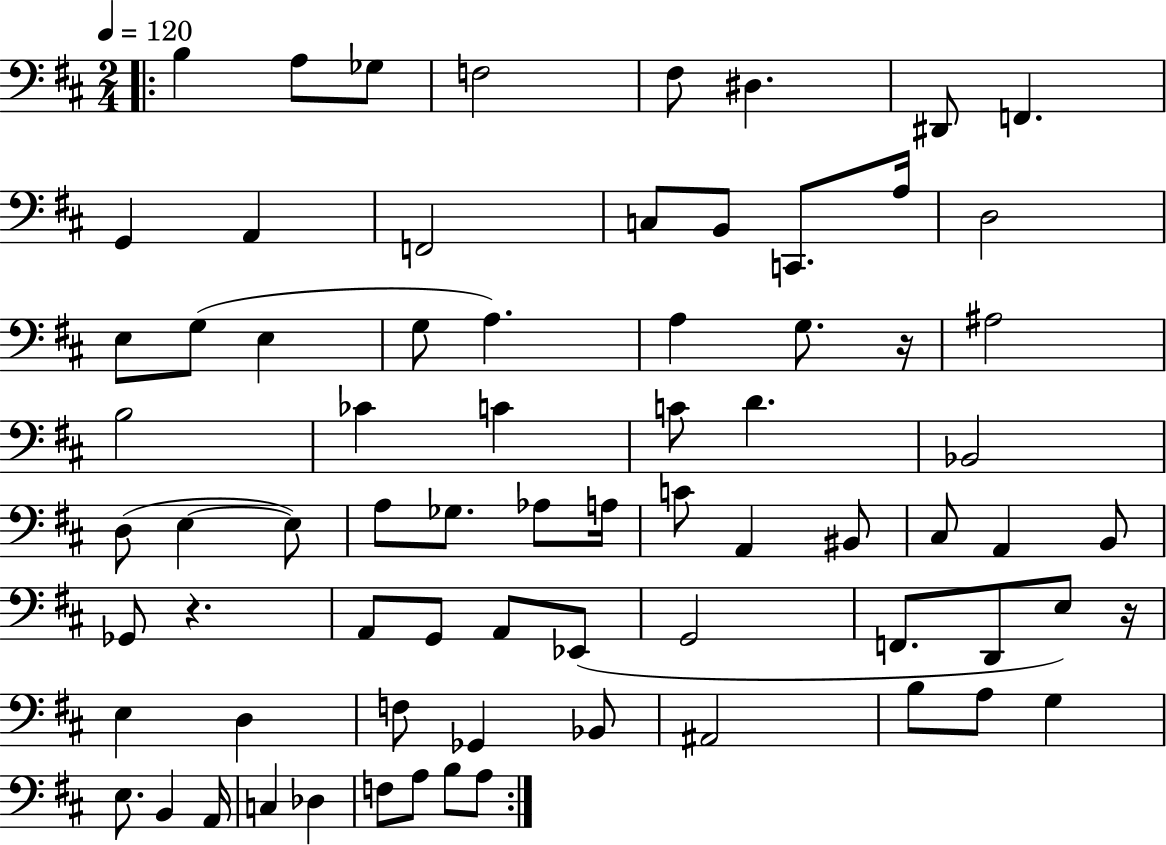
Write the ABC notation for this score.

X:1
T:
M:2/4
L:1/8
Q:1/4=120
K:D clef=bass
|: B,2 A, _G, | =F,4 | F, ^D,3 | ^D,, =F,,3 |
G,,2 A,,2 | =F,,4 | =C, B,, =C,,3/2 A,/2 | D,4 |
E, (G, E,2 | G, A,3) | A,2 G,3/2 z/2 | ^A,4 |
B,4 | _C2 =C2 | =C D3 | _B,,4 |
(D, E,2- E,) | A, _G,3/2 _A, =A,/2 | =C A,,2 ^B,, | C, A,,2 B,, |
_G,, z3 | A,, G,, A,, (_E,, | G,,4 | =F,,3/2 D,, E,) z/2 |
E,2 D,2 | =F, _G,,2 _B,, | ^A,,4 | B, A, G,2 |
E,3/2 B,,2 A,,/2 | =C,2 _D,2 | =F, A, B, A, :|